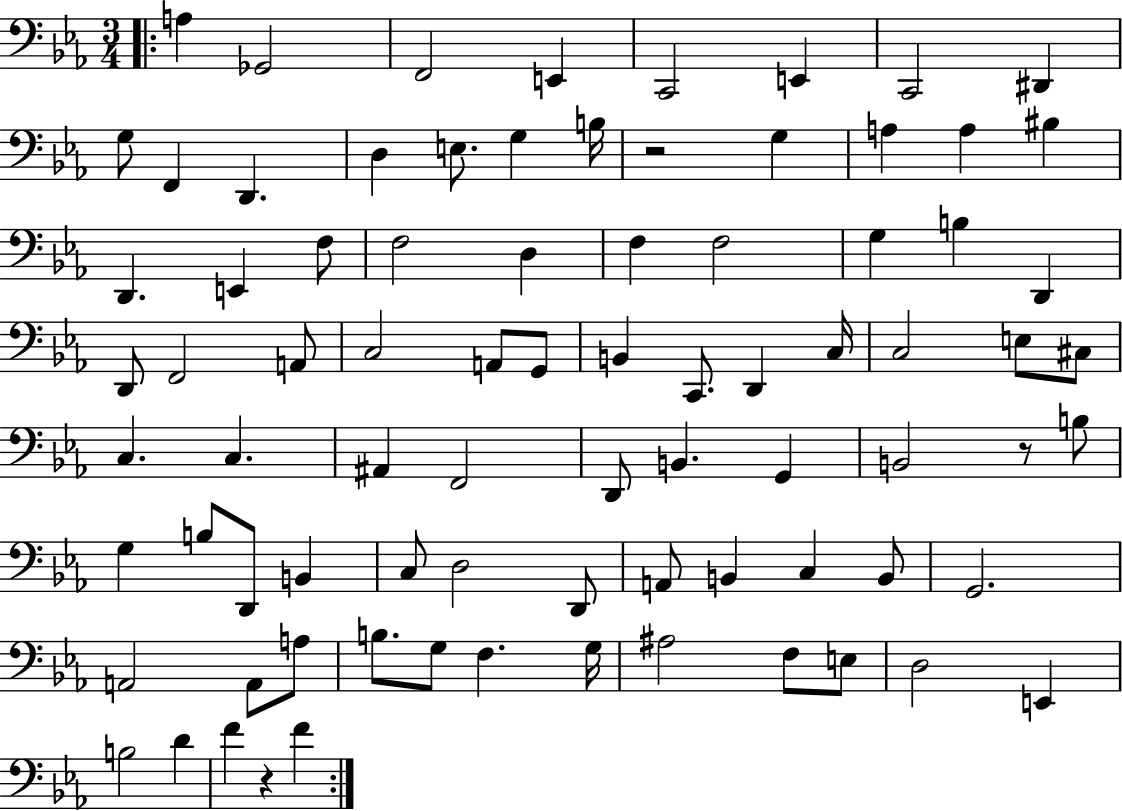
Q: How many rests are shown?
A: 3